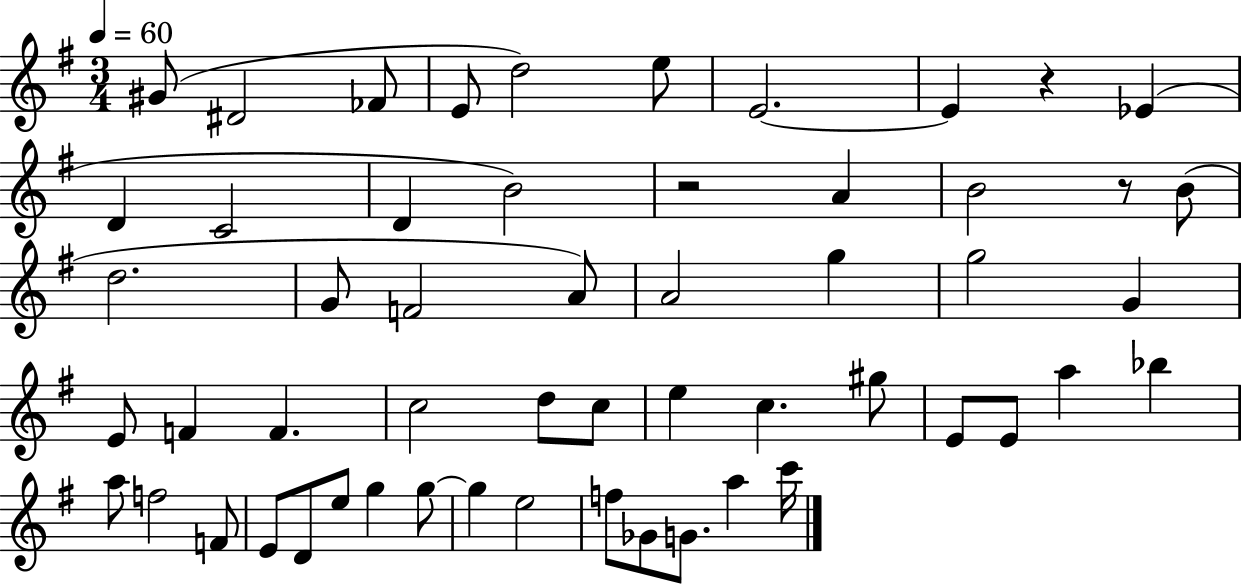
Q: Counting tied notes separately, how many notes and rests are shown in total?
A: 55